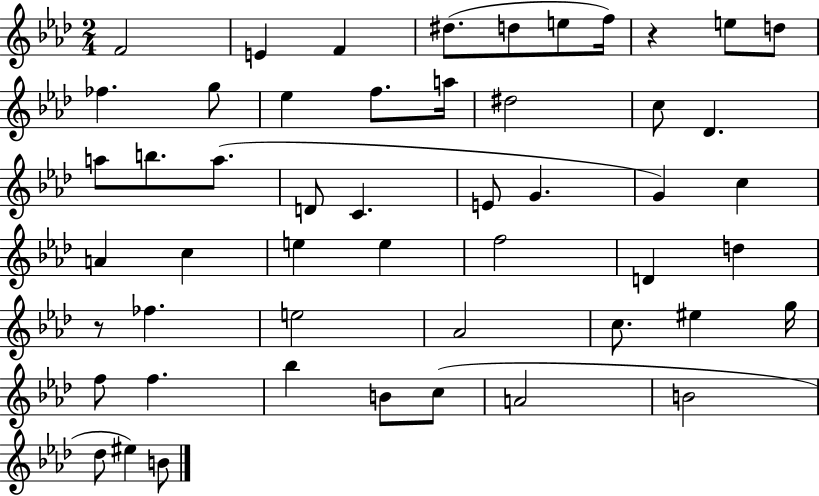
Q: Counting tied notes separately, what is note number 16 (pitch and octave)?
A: C5